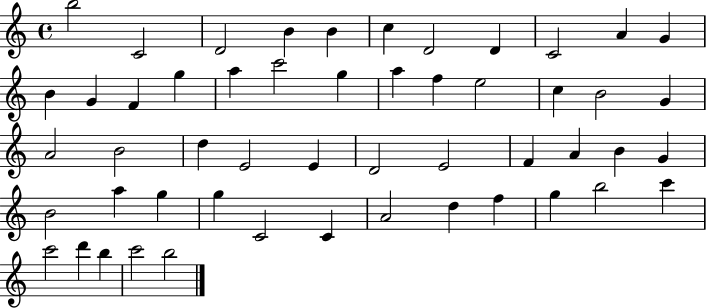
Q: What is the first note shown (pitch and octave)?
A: B5